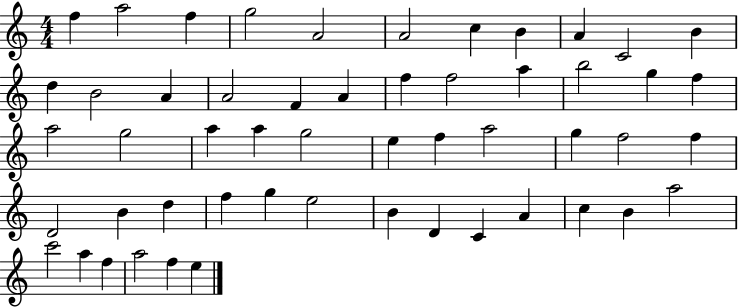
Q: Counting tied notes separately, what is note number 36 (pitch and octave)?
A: B4